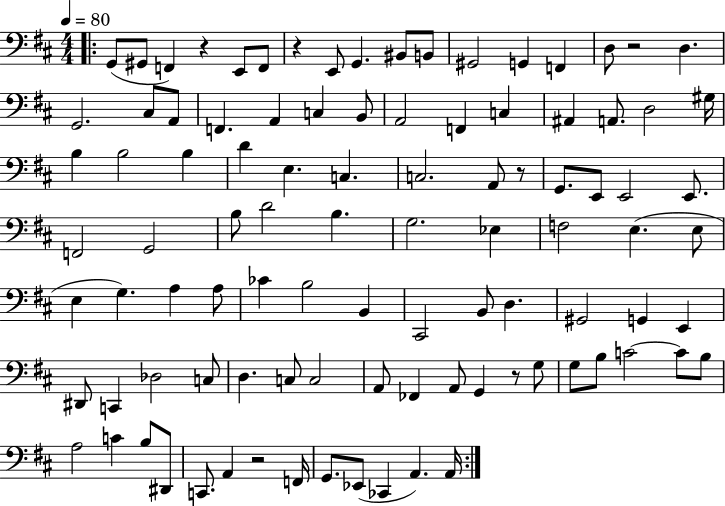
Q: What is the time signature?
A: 4/4